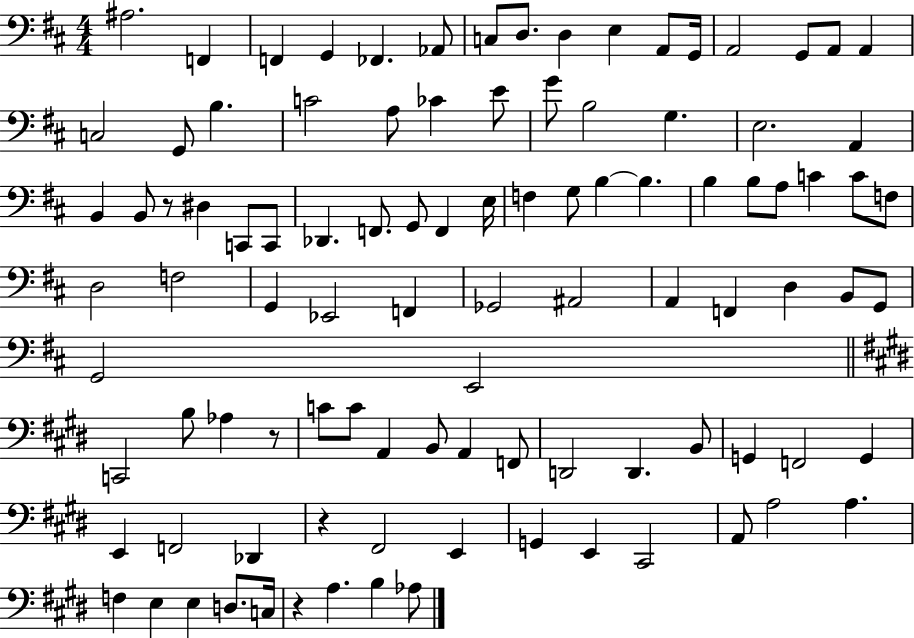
X:1
T:
M:4/4
L:1/8
K:D clef=bass
^A,6 =F,,2 | =F,,2 G,,2 _F,,3 _A,, | =C, D,3/2 D,2 E,2 A,, G,,/2 | A,,4 G,, A,, A,,2 |
=C,4 G,, B,3 | =C4 A, _C2 E | G B,4 G,3 | E,6 A,,2 |
B,,2 B,, z ^D,2 =C,, =C,, | _D,,3 =F,,3/2 G,, =F,,2 E,/2 | =F,2 G, B,2- B,3 | B,2 B, A, =C2 =C =F, |
D,4 =F,4 | G,,2 _E,,4 =F,,2 | _G,,4 ^A,,4 | A,,2 =F,,2 D,2 B,, G,, |
G,,4 E,,4 ||
K:E clef=bass
=C,,4 B, _A,2 z | =C =C A,,2 B,, A,,2 =F,, | =D,,4 =D,,3 B,, | =G,,2 =F,,4 =G,,2 |
E,,2 =F,,4 _D,,2 | z2 F,,4 E,,2 | =G,,2 E,,2 C,,4 | A,, A,4 A,3 |
=F,2 E,2 E,2 =D,3/2 =C,/2 | z2 A,3 B,2 _A, |]